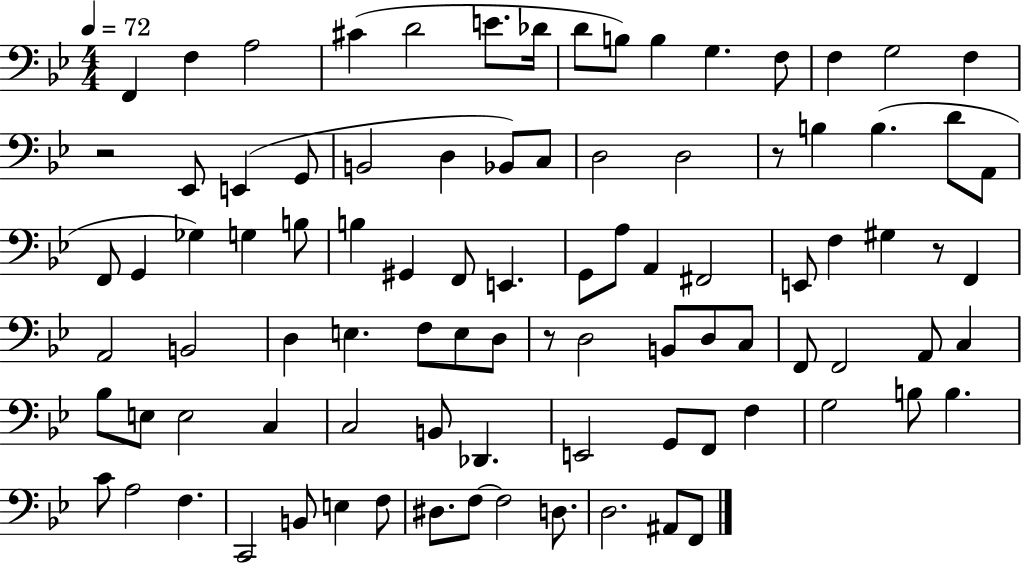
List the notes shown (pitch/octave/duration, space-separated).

F2/q F3/q A3/h C#4/q D4/h E4/e. Db4/s D4/e B3/e B3/q G3/q. F3/e F3/q G3/h F3/q R/h Eb2/e E2/q G2/e B2/h D3/q Bb2/e C3/e D3/h D3/h R/e B3/q B3/q. D4/e A2/e F2/e G2/q Gb3/q G3/q B3/e B3/q G#2/q F2/e E2/q. G2/e A3/e A2/q F#2/h E2/e F3/q G#3/q R/e F2/q A2/h B2/h D3/q E3/q. F3/e E3/e D3/e R/e D3/h B2/e D3/e C3/e F2/e F2/h A2/e C3/q Bb3/e E3/e E3/h C3/q C3/h B2/e Db2/q. E2/h G2/e F2/e F3/q G3/h B3/e B3/q. C4/e A3/h F3/q. C2/h B2/e E3/q F3/e D#3/e. F3/e F3/h D3/e. D3/h. A#2/e F2/e